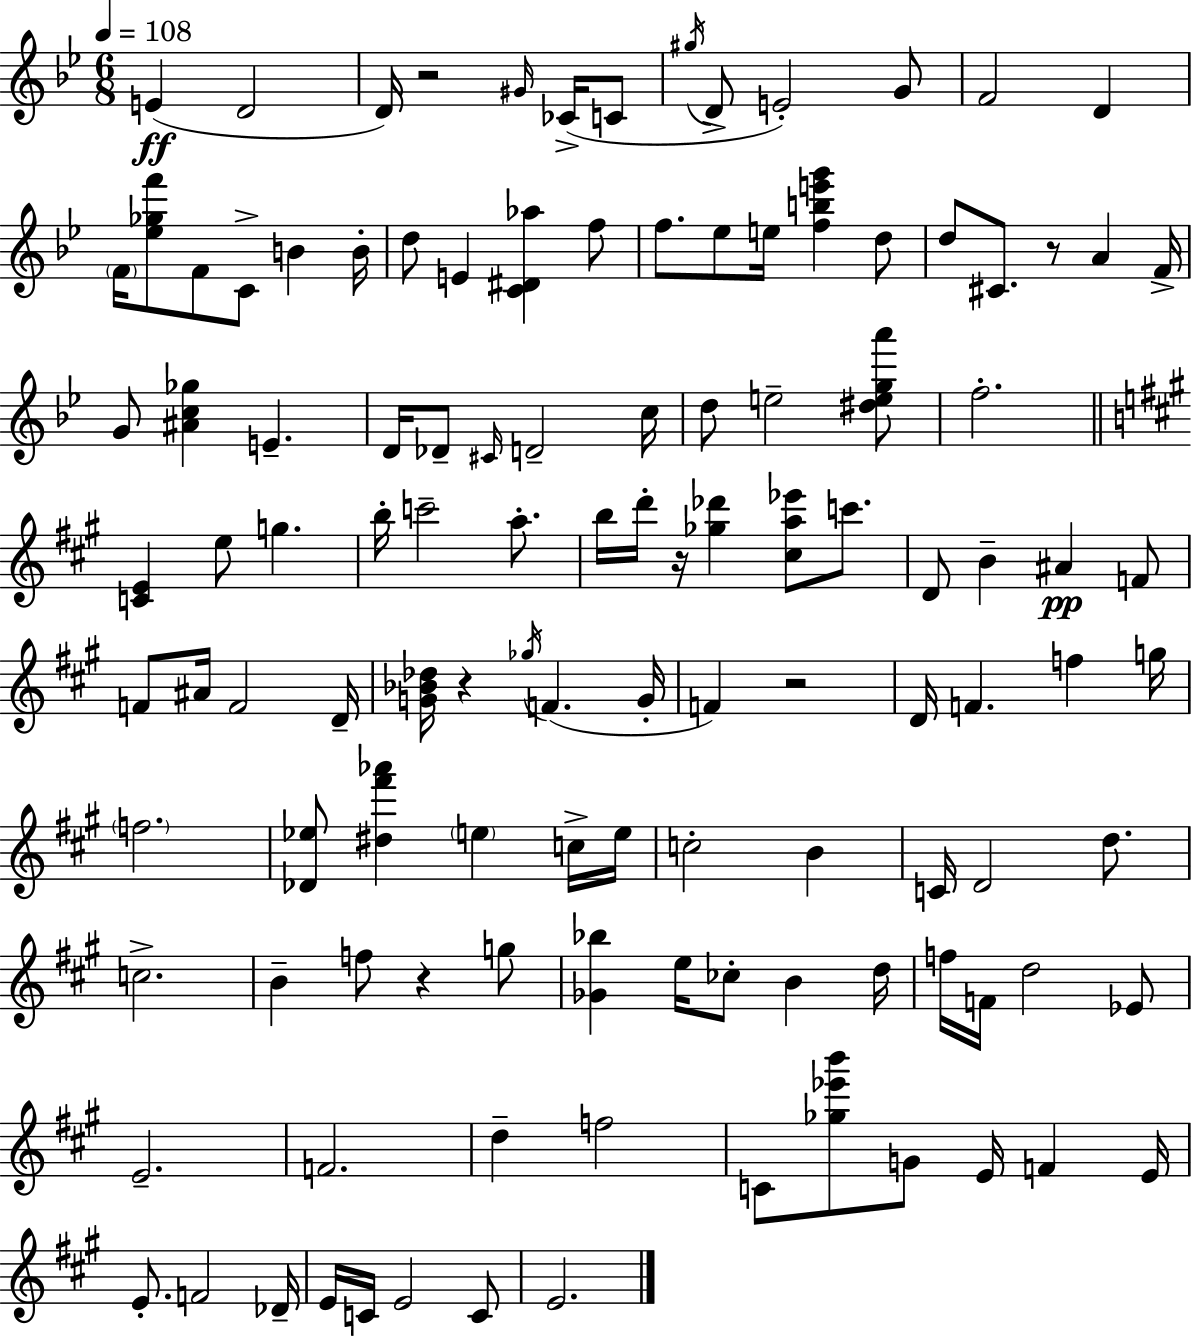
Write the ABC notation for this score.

X:1
T:
M:6/8
L:1/8
Q:1/4=108
K:Bb
(!ff!=E2 D4 | D/2) z4 {^G/2} (!accent!_C/2 =C | {/^g/2} !accent!D .=E4) =G | F4 D2 |
F/2 [e_gf'] F !accent!C =B2 .=B/2 | d =E2 [C^D_a]2 f | f3/2 e =e/2 [f=b=e'g']2 d | d ^C3/2 z A2 !accent!F/2 |
G [^Ac_g]2 !tenuto!=E3 | D/2 !tenuto!_D {^C/2} !tenuto!=D4 =c/2 | d !tenuto!=e4 [^d=ega'] | .f6 ||
K:A
[=CE]2 e =g3 | .b/2 !tenuto!=c'4 .a3/2 | b/2 .d'/2 z/2 [_g_d']2 [ca_e'] =c'3/2 | D !tenuto!B2 !pp!^A2 =F |
=F ^A/2 =F4 !tenuto!D/2 | [=G_B_d]/2 z2 {/_g/2} (=F3 .=G/2 | =F2) z4 | D/2 =F3 =f2 =g/2 |
=f6 | [_D_e] [^df'_a']2 =e2 !accent!=c/2 =e/2 | .=c4 B2 | =C/2 D4 d3/2 |
!accent!=c6 | !tenuto!B2 =f z2 =g | [_G_b]2 e/2 ._c =B2 d/2 | =f/2 =F/2 d4 _E |
!tenuto!E6 | =F6 | !tenuto!d2 =f4 | =C [_g_e'b'] =G =E/2 =F2 =E/2 |
.E3/2 =F4 !tenuto!_D/2 | E/2 =C/2 E4 =C | E6 |]